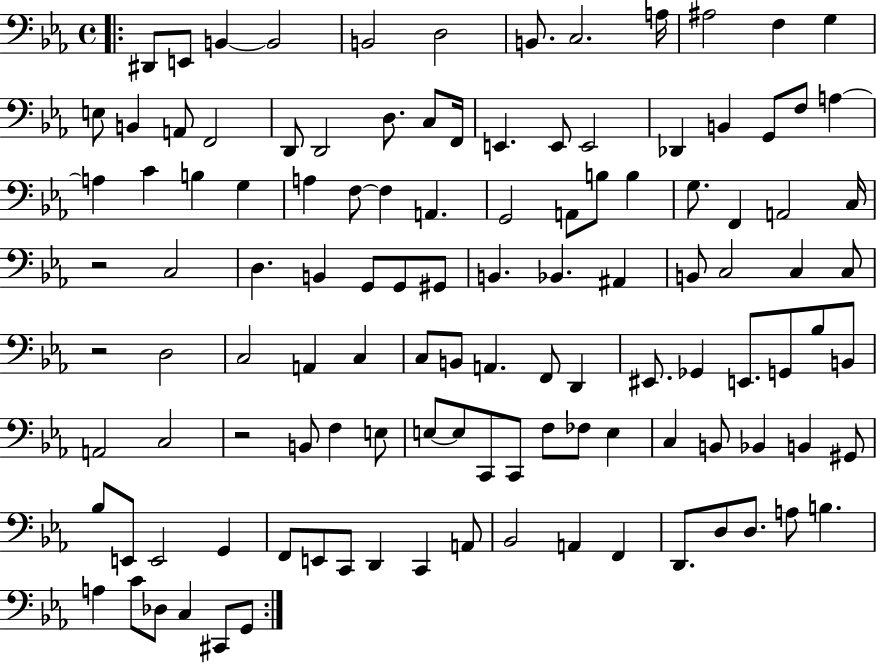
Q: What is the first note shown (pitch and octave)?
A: D#2